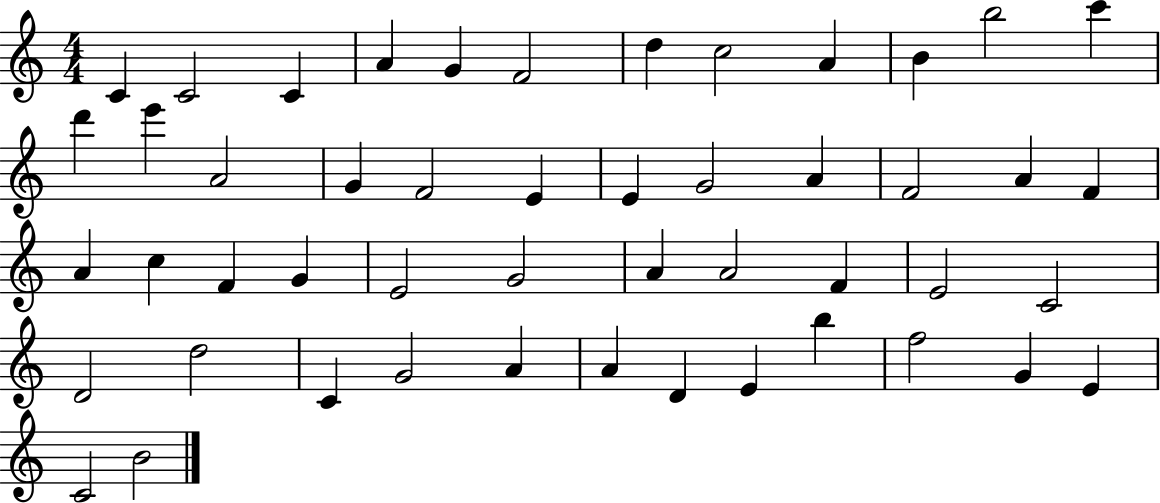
C4/q C4/h C4/q A4/q G4/q F4/h D5/q C5/h A4/q B4/q B5/h C6/q D6/q E6/q A4/h G4/q F4/h E4/q E4/q G4/h A4/q F4/h A4/q F4/q A4/q C5/q F4/q G4/q E4/h G4/h A4/q A4/h F4/q E4/h C4/h D4/h D5/h C4/q G4/h A4/q A4/q D4/q E4/q B5/q F5/h G4/q E4/q C4/h B4/h